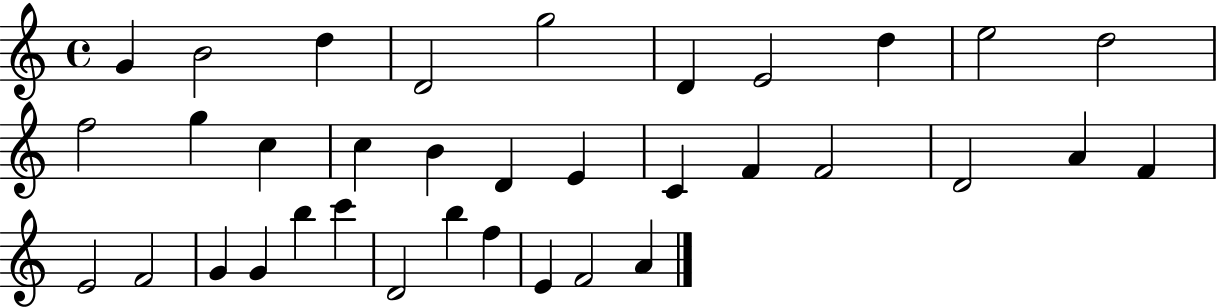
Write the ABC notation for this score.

X:1
T:
M:C
L:1/8
K:C
G2 B4 d2 | D4 g4 | D2 E4 d2 | e4 d4 |
f4 g2 c2 | c2 B2 D2 E2 | C2 F2 F4 | D4 A2 F2 |
E4 F4 | G2 G2 b2 c'2 | D4 b2 f2 | E2 F4 A2 |]